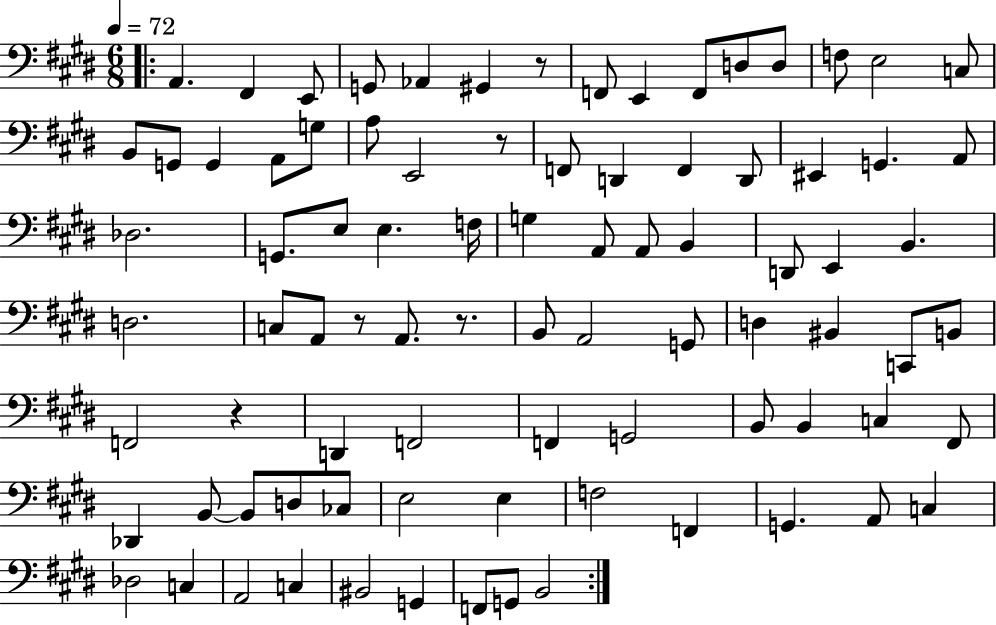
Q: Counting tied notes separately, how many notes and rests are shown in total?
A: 86